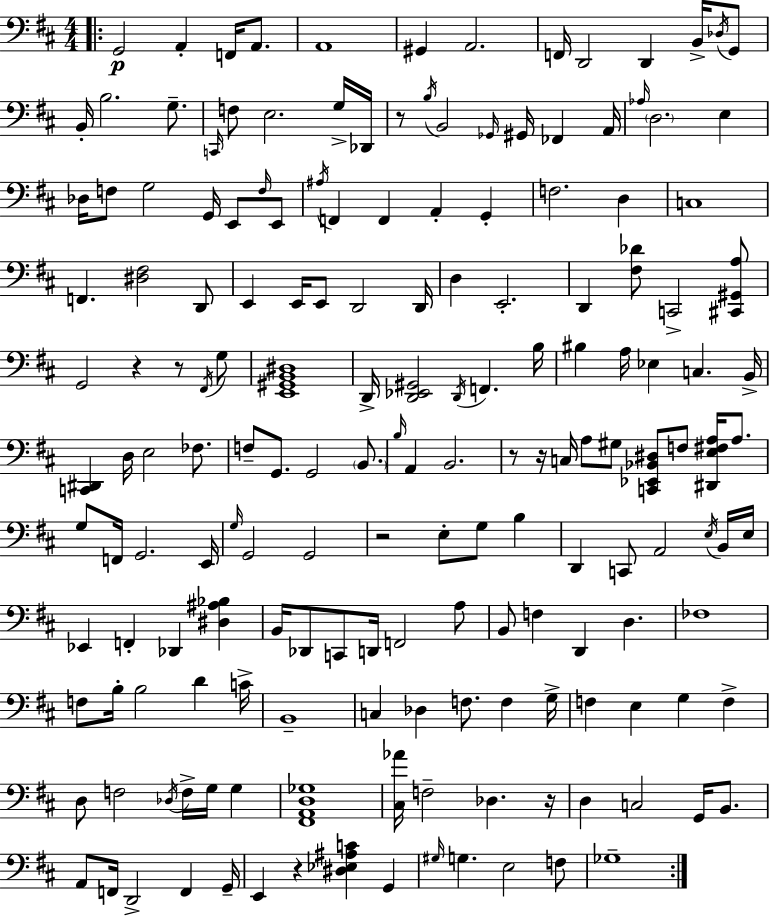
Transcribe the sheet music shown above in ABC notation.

X:1
T:
M:4/4
L:1/8
K:D clef=bass
|: !p!G,,4 .A,,2 =F,,/2 A,,3/2 | A,,8 | ^G,,2 A,,6 | =F,,/2 D,,4 D,,2 !accent!B,,/2 {/_D,/2} G,, |
.B,,/2 B,6 !tenuto!G,3/2 | {=C,,/2} =F, E,6 !accent!G,/2 _D,,/2 | z {/B,/2} B,,4 {_G,,/2} ^G,,/2 _F,,2 A,,/2 | {_A,/2} D,6 E,2 |
_D,/2 =F, G,4 G,,/2 E,, {=F,/2} E,, | {/^A,/2} =F,,2 =F,,2 .=A,,2 .G,,2 | =F,6 D,2 | =C,8 |
=F,,3 [^D,^F,]4 =D,, | E,,2 E,,/2 E,, D,,4 D,,/2 | D,2 .E,,6 | D,,2 [F,_D] !accent!=C,,4 [^C,,^G,,A,] |
G,,4 z2 z {/F,,/2} G, | [E,,^G,,B,,^D,]8 | !accent!D,,/2 [D,,_E,,^G,,]4 {/D,,/2} =F,,3 B,/2 | ^B,2 A,/2 _E,2 =C,3 !accent!=B,,/2 |
[=C,,^D,,]2 =D,/2 E,4 _F,3/2 | !tenuto!=F, G,,3/2 G,,4 B,,3/2 | {B,/2} A,,2 B,,6 | z z/2 =C,/2 A, ^G, [=C,,_E,,_B,,^D,] =F, [^D,,=E,^F,A,]/2 A,3/2 |
G, =F,,/2 G,,6 E,,/2 | {G,/2} G,,4 G,,4 | z4 .E, G, B,2 | D,,2 =C,, A,,4 {/E,/2} B,,/2 E,/2 |
_E,,2 .=F,,2 _D,,2 [^D,^A,_B,]2 | B,,/2 _D,, =C,, =D,,/2 =F,,4 A, | B,, =F,2 D,,2 D,3 | _F,8 |
=F, .B,/2 B,4 D2 !accent!=C/2 | !tenuto!B,,8 | =C,2 _D,2 =F,3/2 =F,2 !accent!G,/2 | =F,2 E,2 G,2 !accent!=F,2 |
D, =F,4 {/_D,/2} !accent!=F,/2 G,/2 G,2 | [F,,A,,D,_G,]8 | [C,_A]/2 !tenuto!=F,4 _D,3 z/2 | D,2 =C,4 G,,/2 B,,3/2 |
A,, =F,,/2 !accent!D,,4 =F,,2 !tenuto!G,,/2 | E,,2 z2 [^D,_E,^A,=C]2 G,,2 | {^G,/2} =G,3 E,4 =F, | !tenuto!_G,8 :|